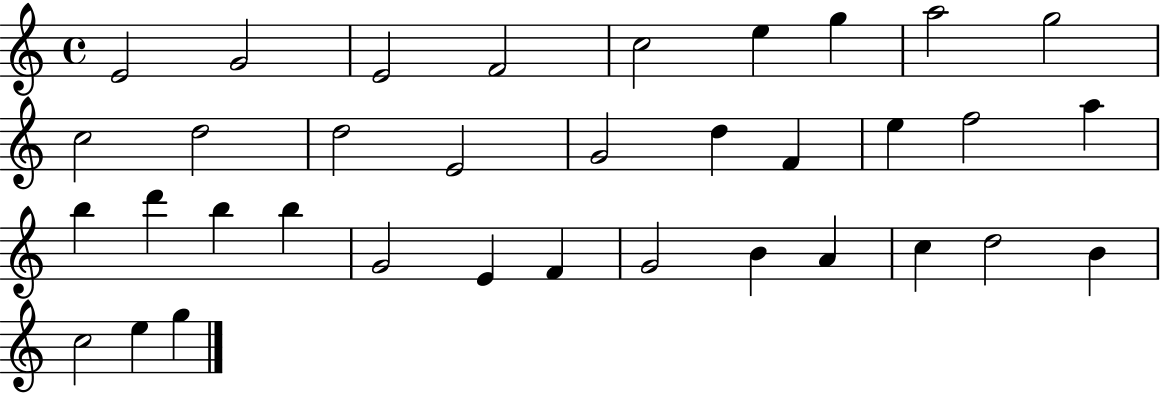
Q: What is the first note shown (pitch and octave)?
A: E4